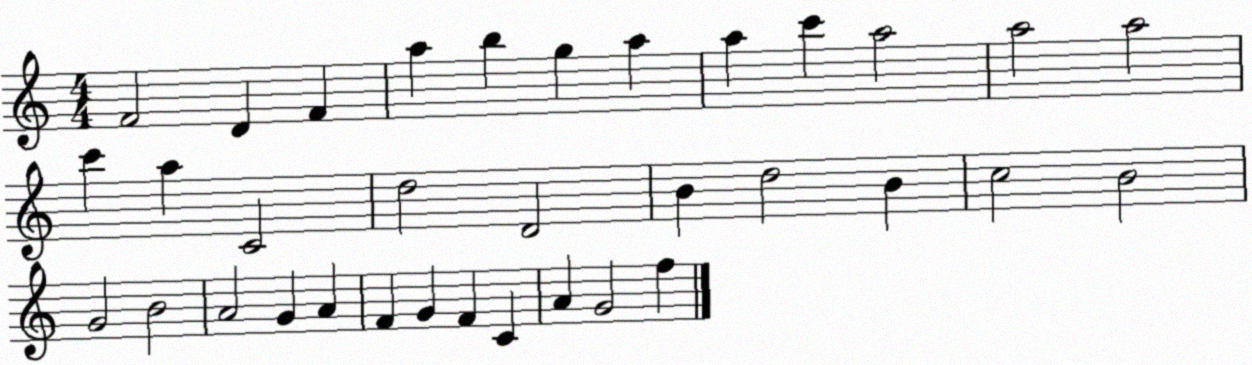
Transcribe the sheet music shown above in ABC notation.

X:1
T:
M:4/4
L:1/8
K:C
F4 D2 F2 | a2 b2 g2 a2 | a2 c'2 a4 | a4 a4 |
c'2 a2 C4 | d4 D4 | B2 d4 B2 | c4 B4 |
G4 B4 | A4 G2 A2 | F2 G2 F2 C2 | A2 G4 f2 |]